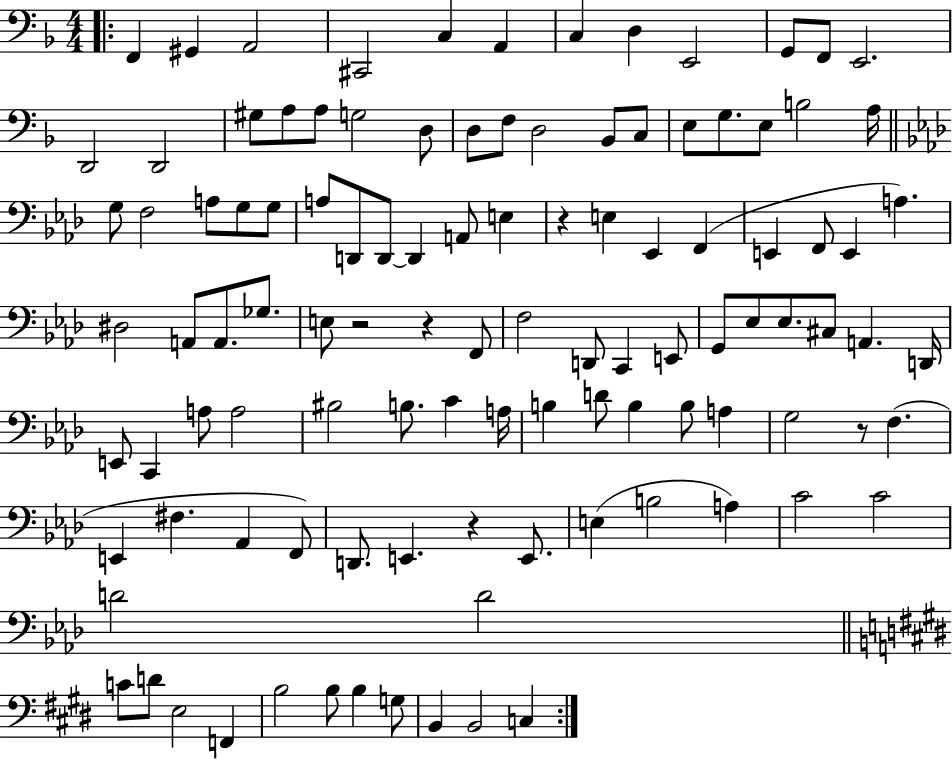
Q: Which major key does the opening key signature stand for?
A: F major